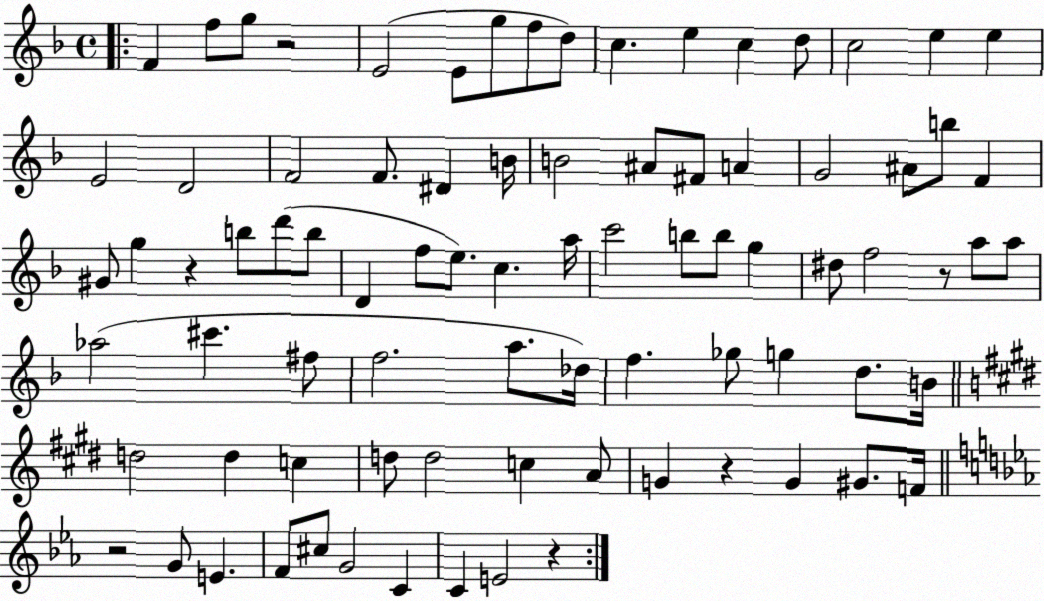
X:1
T:
M:C
L:1/8
K:F
|: F2 f g z4 | (E4 E g f d) | c3 e2 c2 d | c4 e2 e2 |
E4 D4 | F4 F3/2 ^D2 =B/2 | =B4 ^A ^F =A2 | G4 ^A =b F2 |
^G =g2 z2 =b (d' =b | D2 f e3/2) c3 a/2 | c'4 =b =b g2 | ^d f4 z a a |
(_a4 ^c'3 ^f | f6 a3/2 _d/2) | f3 _g =g2 d3/2 =B/2 ||
K:E
=d4 =d2 =c2 | =d =d4 =c2 A | =G2 z2 =G2 ^G3/2 =F/2 ||
K:Cm
z4 G =E3 | F ^c G4 =C2 | C2 =E4 z2 :|